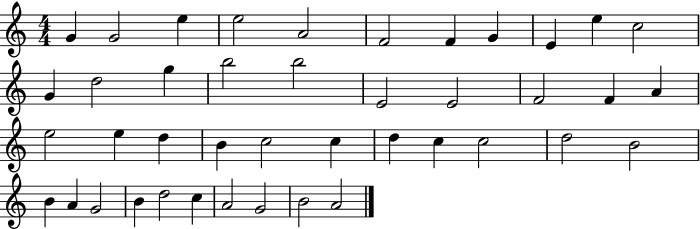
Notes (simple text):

G4/q G4/h E5/q E5/h A4/h F4/h F4/q G4/q E4/q E5/q C5/h G4/q D5/h G5/q B5/h B5/h E4/h E4/h F4/h F4/q A4/q E5/h E5/q D5/q B4/q C5/h C5/q D5/q C5/q C5/h D5/h B4/h B4/q A4/q G4/h B4/q D5/h C5/q A4/h G4/h B4/h A4/h